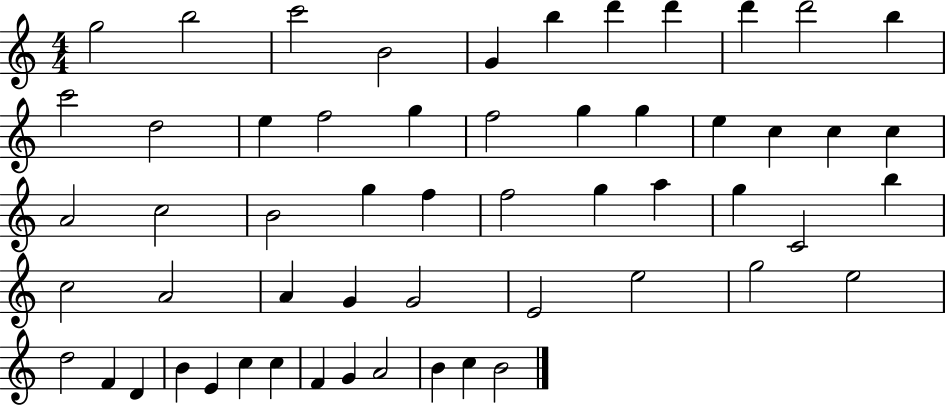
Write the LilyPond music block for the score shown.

{
  \clef treble
  \numericTimeSignature
  \time 4/4
  \key c \major
  g''2 b''2 | c'''2 b'2 | g'4 b''4 d'''4 d'''4 | d'''4 d'''2 b''4 | \break c'''2 d''2 | e''4 f''2 g''4 | f''2 g''4 g''4 | e''4 c''4 c''4 c''4 | \break a'2 c''2 | b'2 g''4 f''4 | f''2 g''4 a''4 | g''4 c'2 b''4 | \break c''2 a'2 | a'4 g'4 g'2 | e'2 e''2 | g''2 e''2 | \break d''2 f'4 d'4 | b'4 e'4 c''4 c''4 | f'4 g'4 a'2 | b'4 c''4 b'2 | \break \bar "|."
}